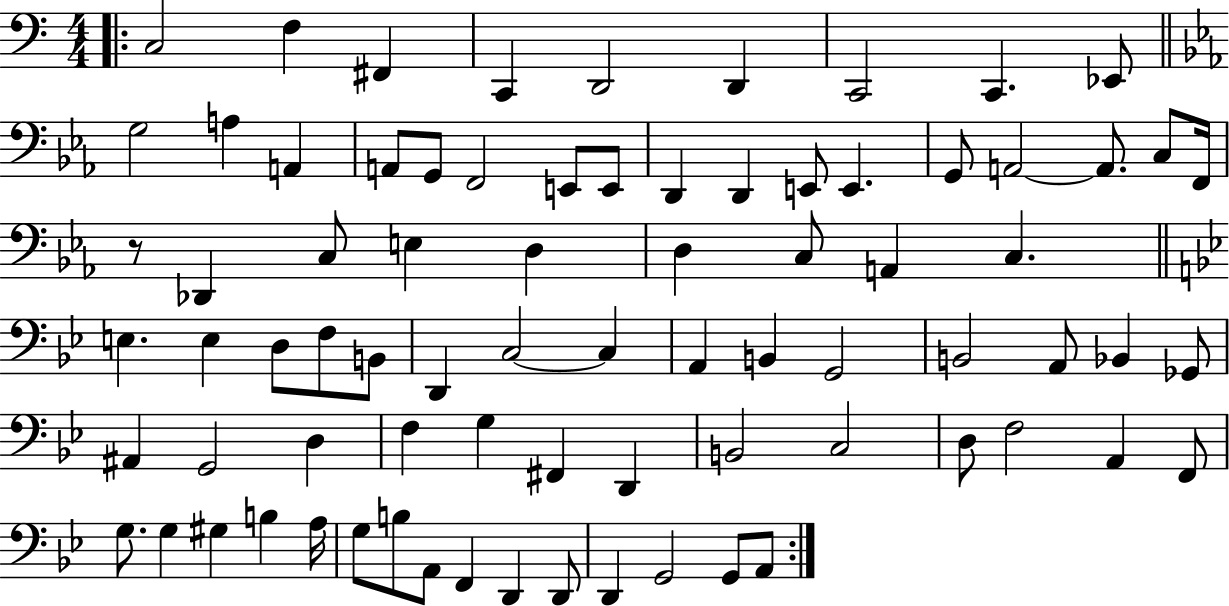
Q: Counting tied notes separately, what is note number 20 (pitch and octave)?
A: E2